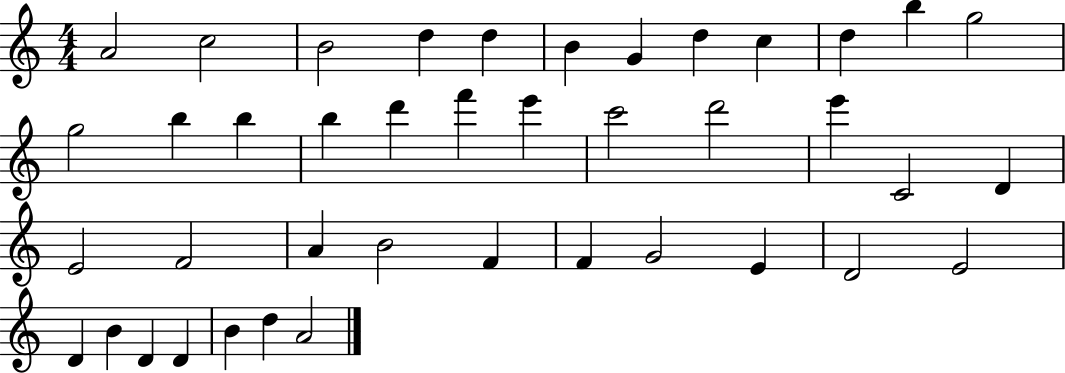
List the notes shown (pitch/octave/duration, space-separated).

A4/h C5/h B4/h D5/q D5/q B4/q G4/q D5/q C5/q D5/q B5/q G5/h G5/h B5/q B5/q B5/q D6/q F6/q E6/q C6/h D6/h E6/q C4/h D4/q E4/h F4/h A4/q B4/h F4/q F4/q G4/h E4/q D4/h E4/h D4/q B4/q D4/q D4/q B4/q D5/q A4/h